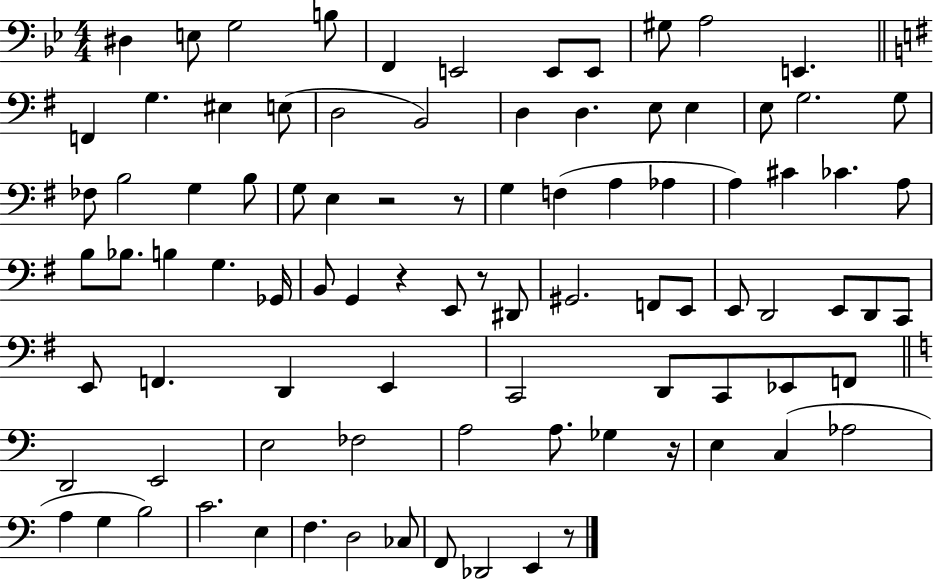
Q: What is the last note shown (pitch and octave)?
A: E2